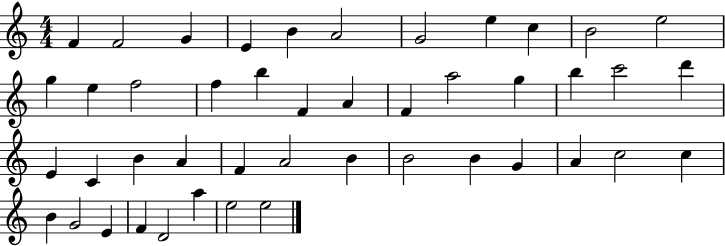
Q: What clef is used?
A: treble